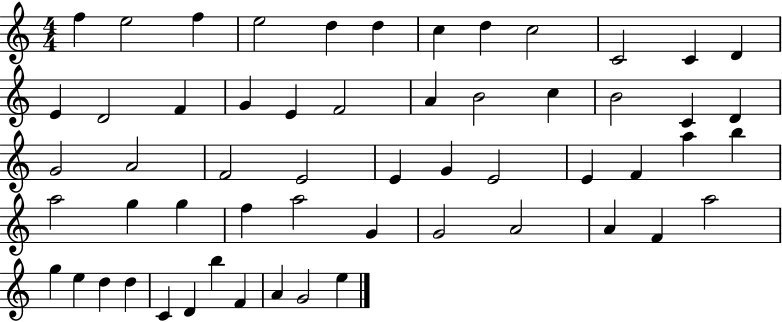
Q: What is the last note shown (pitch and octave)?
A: E5